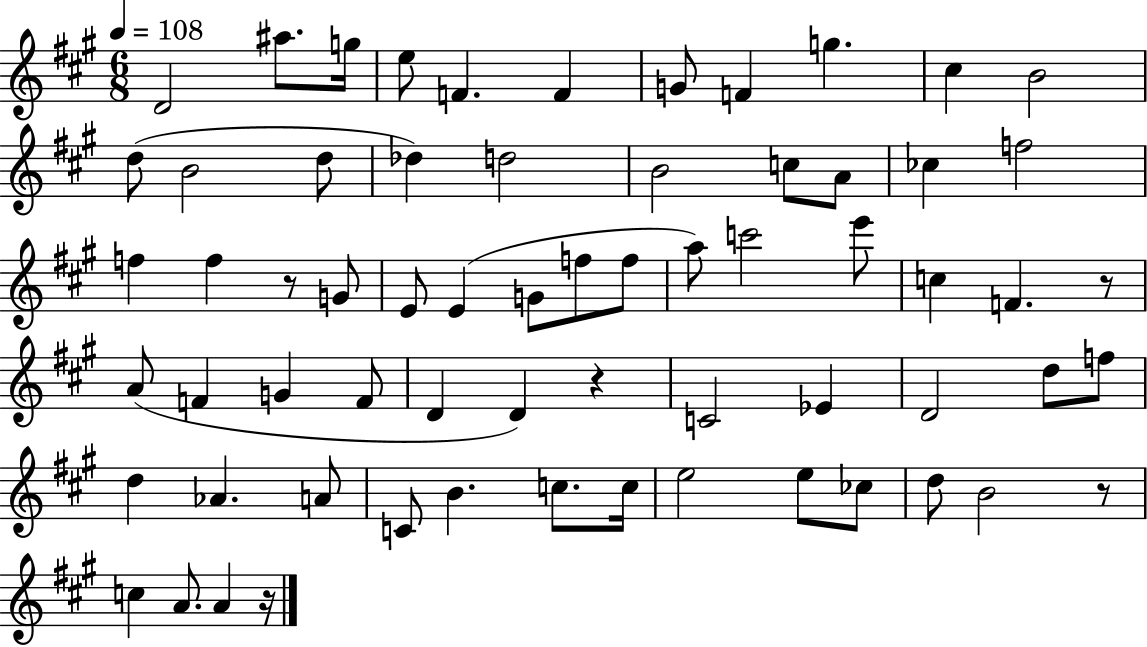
{
  \clef treble
  \numericTimeSignature
  \time 6/8
  \key a \major
  \tempo 4 = 108
  d'2 ais''8. g''16 | e''8 f'4. f'4 | g'8 f'4 g''4. | cis''4 b'2 | \break d''8( b'2 d''8 | des''4) d''2 | b'2 c''8 a'8 | ces''4 f''2 | \break f''4 f''4 r8 g'8 | e'8 e'4( g'8 f''8 f''8 | a''8) c'''2 e'''8 | c''4 f'4. r8 | \break a'8( f'4 g'4 f'8 | d'4 d'4) r4 | c'2 ees'4 | d'2 d''8 f''8 | \break d''4 aes'4. a'8 | c'8 b'4. c''8. c''16 | e''2 e''8 ces''8 | d''8 b'2 r8 | \break c''4 a'8. a'4 r16 | \bar "|."
}